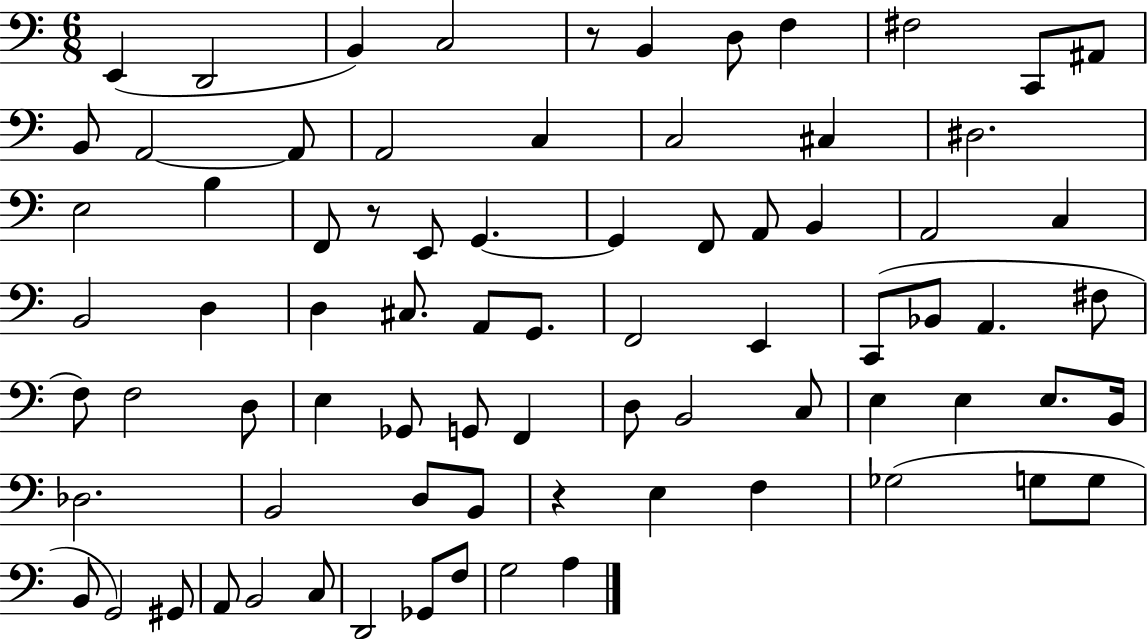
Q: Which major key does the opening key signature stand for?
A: C major